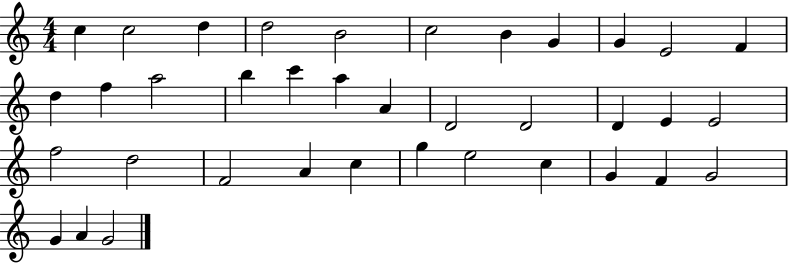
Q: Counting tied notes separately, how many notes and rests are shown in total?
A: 37